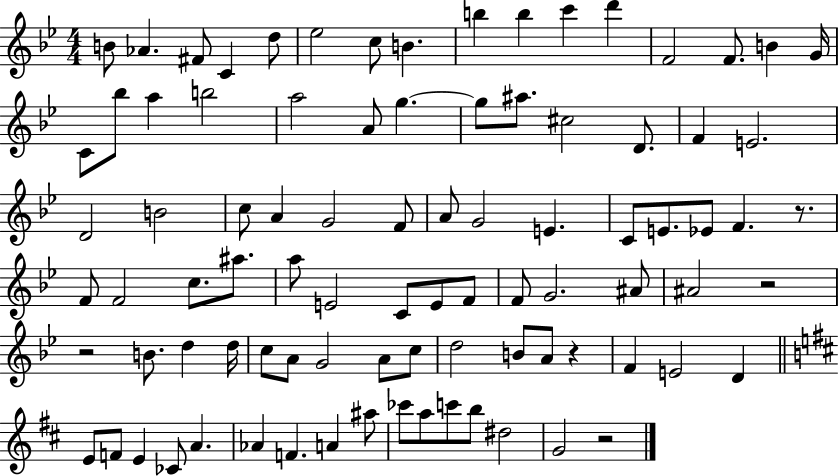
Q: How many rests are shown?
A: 5